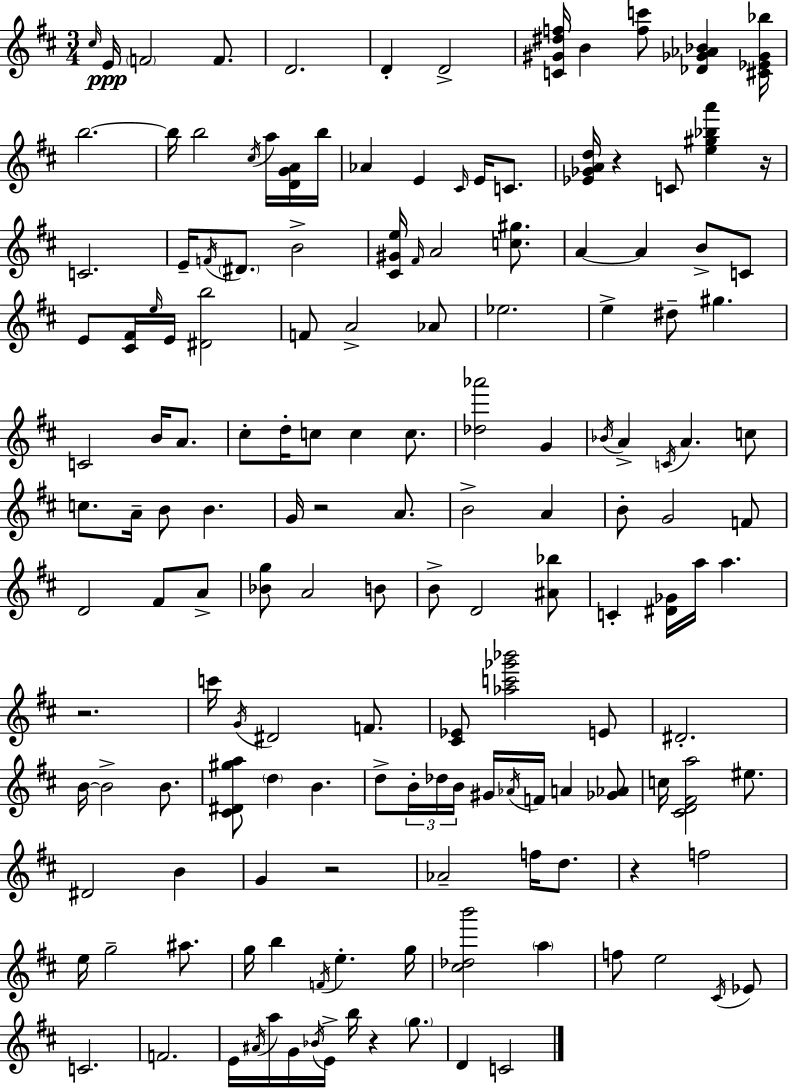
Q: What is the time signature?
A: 3/4